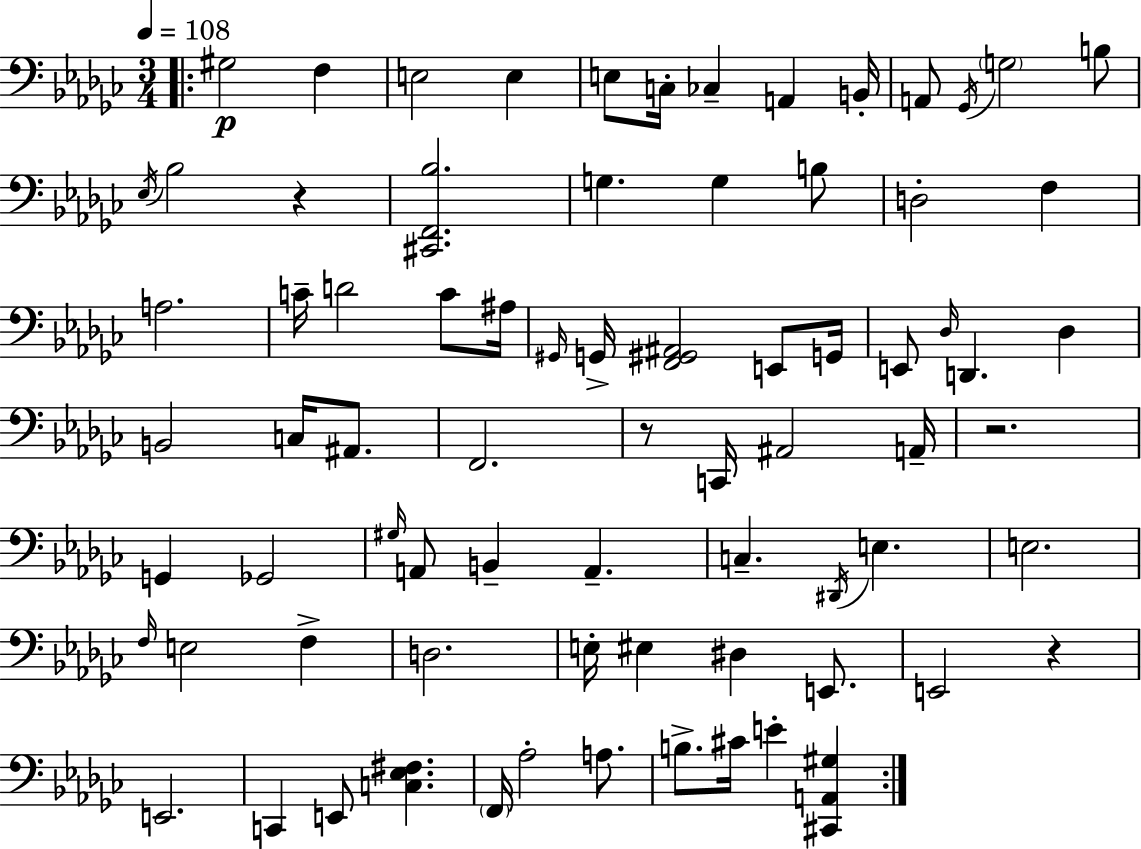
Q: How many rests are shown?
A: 4